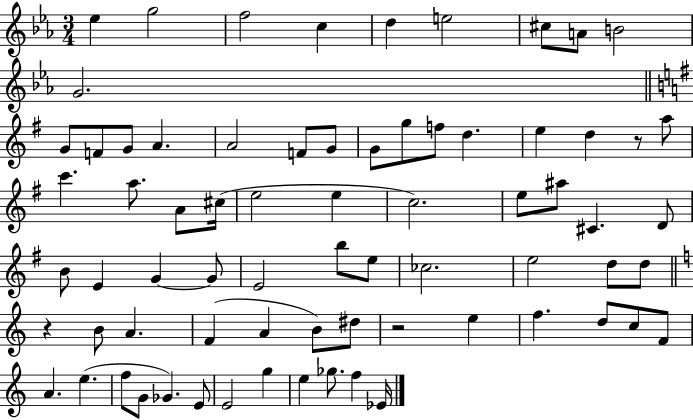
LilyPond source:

{
  \clef treble
  \numericTimeSignature
  \time 3/4
  \key ees \major
  ees''4 g''2 | f''2 c''4 | d''4 e''2 | cis''8 a'8 b'2 | \break g'2. | \bar "||" \break \key g \major g'8 f'8 g'8 a'4. | a'2 f'8 g'8 | g'8 g''8 f''8 d''4. | e''4 d''4 r8 a''8 | \break c'''4. a''8. a'8 cis''16( | e''2 e''4 | c''2.) | e''8 ais''8 cis'4. d'8 | \break b'8 e'4 g'4~ g'8 | e'2 b''8 e''8 | ces''2. | e''2 d''8 d''8 | \break \bar "||" \break \key c \major r4 b'8 a'4. | f'4( a'4 b'8) dis''8 | r2 e''4 | f''4. d''8 c''8 f'8 | \break a'4. e''4.( | f''8 g'8 ges'4.) e'8 | e'2 g''4 | e''4 ges''8. f''4 ees'16 | \break \bar "|."
}